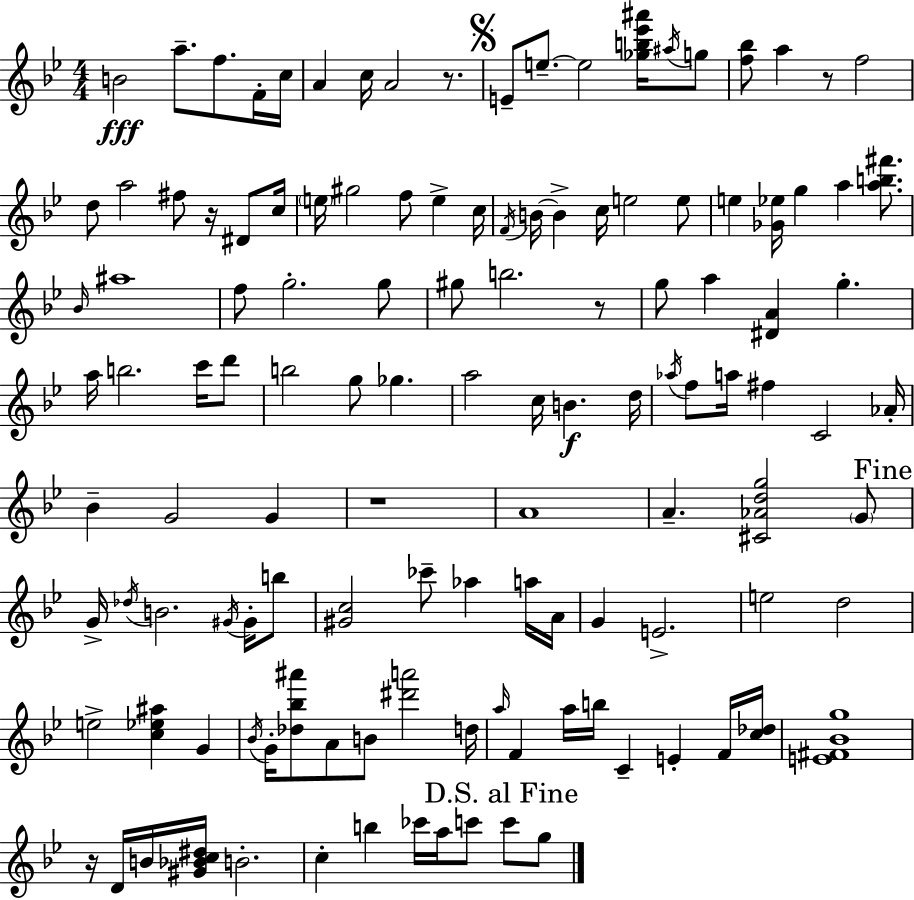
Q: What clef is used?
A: treble